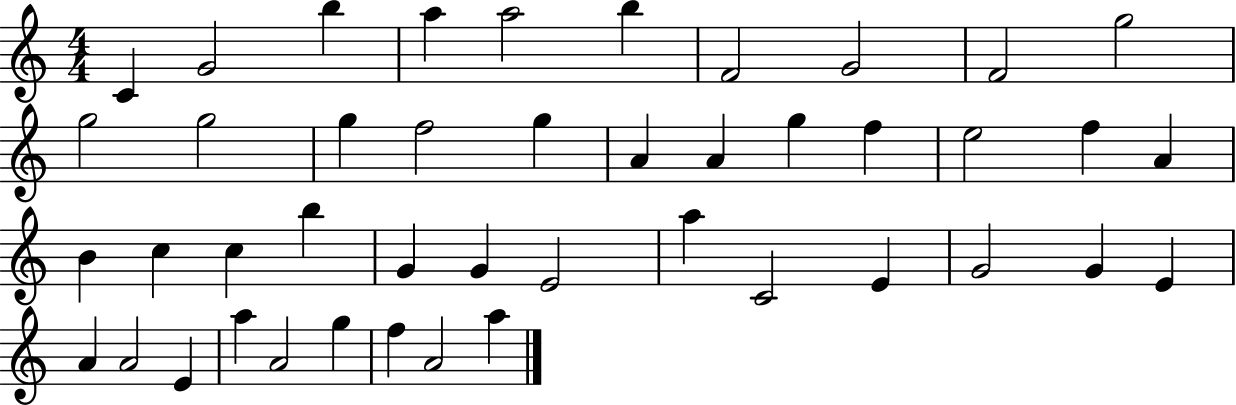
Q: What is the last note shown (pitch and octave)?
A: A5